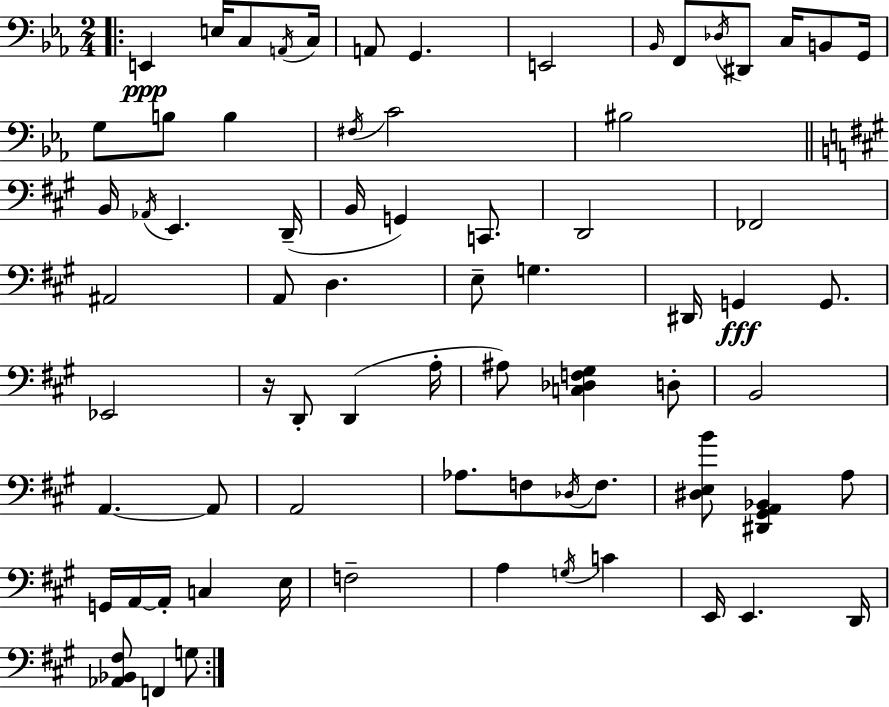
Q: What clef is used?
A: bass